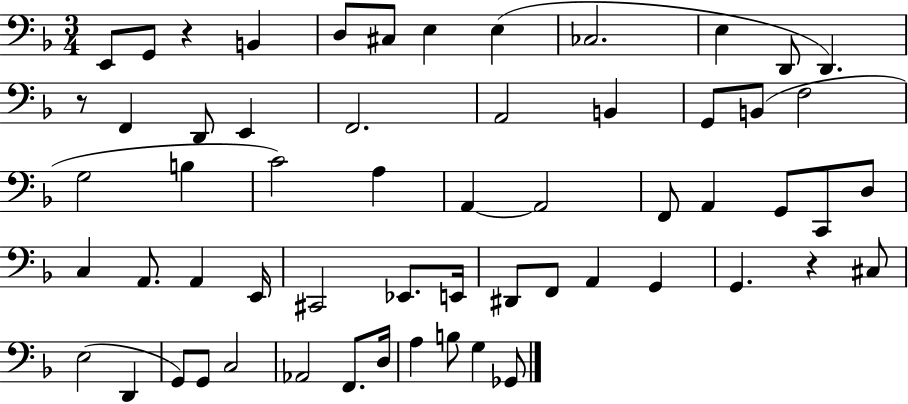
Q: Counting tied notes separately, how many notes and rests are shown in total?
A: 59